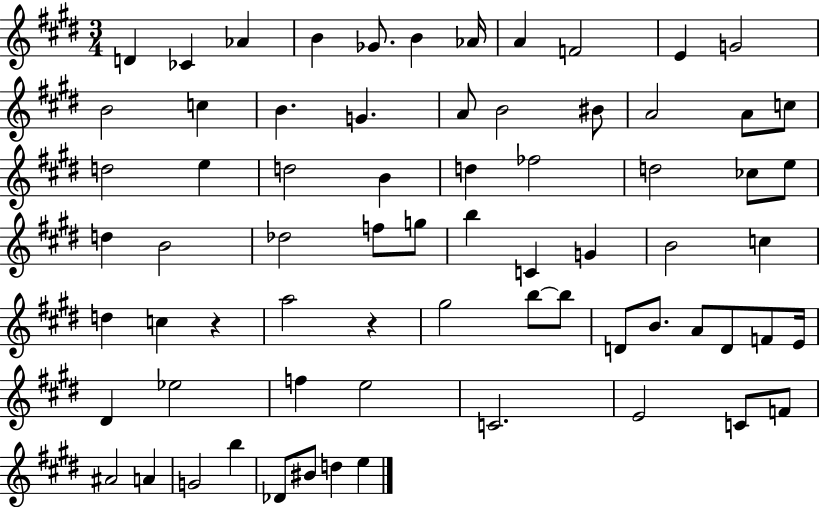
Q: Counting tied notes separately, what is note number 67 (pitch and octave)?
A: D5